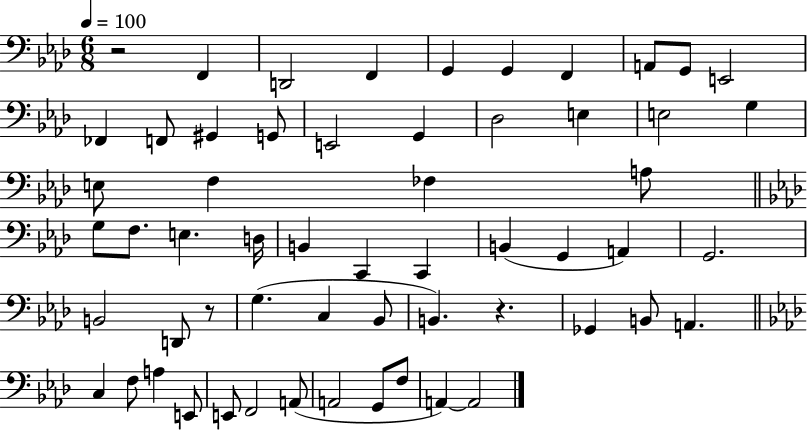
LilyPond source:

{
  \clef bass
  \numericTimeSignature
  \time 6/8
  \key aes \major
  \tempo 4 = 100
  r2 f,4 | d,2 f,4 | g,4 g,4 f,4 | a,8 g,8 e,2 | \break fes,4 f,8 gis,4 g,8 | e,2 g,4 | des2 e4 | e2 g4 | \break e8 f4 fes4 a8 | \bar "||" \break \key f \minor g8 f8. e4. d16 | b,4 c,4 c,4 | b,4( g,4 a,4) | g,2. | \break b,2 d,8 r8 | g4.( c4 bes,8 | b,4.) r4. | ges,4 b,8 a,4. | \break \bar "||" \break \key f \minor c4 f8 a4 e,8 | e,8 f,2 a,8( | a,2 g,8 f8 | a,4~) a,2 | \break \bar "|."
}